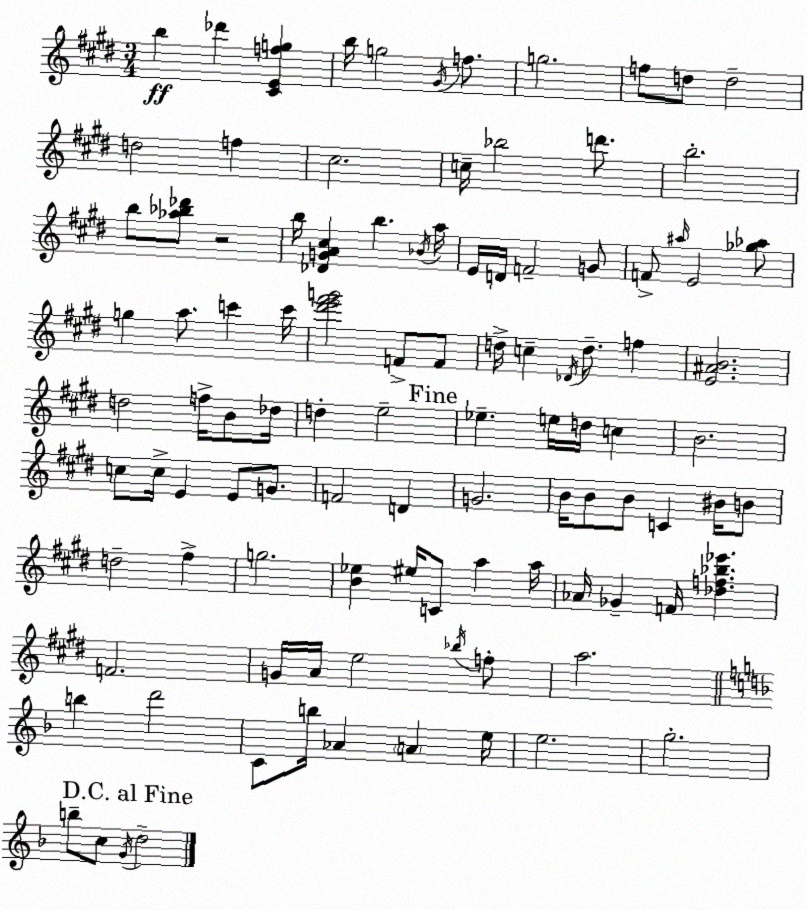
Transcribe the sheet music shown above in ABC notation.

X:1
T:
M:3/4
L:1/8
K:E
!ff!b2 _d'2 [CE=f=g]2 | b/2 =g4 {/^G/2} =f3/2 | =g6 | =f =d !tenuto!=d4 |
=d4 =f2 | c6 | !tenuto!=c/2 _b4 =d'3/2 | .b6 |
b [_a_b_d'] z4 | b/2 [_D=GAc]2 b3 {/_B/2} a/2 | E/2 =D/2 !tenuto!=F4 =G | !accent!=F {^a/2} E4 [_g_a] |
=g2 a3/2 =c'2 =c'/2 | [d'e'f'=g']4 !accent!=F =F | !accent!=d/2 !tenuto!=c2 {/_D/2} !tenuto!=d3/2 =f2 | [E^AB]6 |
=d4 !accent!=f/2 B _d/2 | .=d2 !tenuto!e4 "^Fine"| !tenuto!_e3 =e/2 =d/2 =c2 | B6 |
=c !accent!=c/2 E2 E =G3/2 | =F4 =D2 | =G6 | B/2 B B =C2 ^B/2 =B |
!tenuto!=d4 !accent!f2 | =g6 | [B_e]2 ^e/2 =C a2 a/2 | _A/2 !tenuto!_G2 =F/2 [_d=f_b_e']3 |
=F6 | =G/2 A/2 e4 {/_b/2} .=f | a6 ||
K:F
=b2 d'4 | C =b/2 _A2 =A2 e/2 | e6 | .g6 |
!tenuto!=b c {/G/2} !tenuto!d4 "^D.C. al Fine"|]